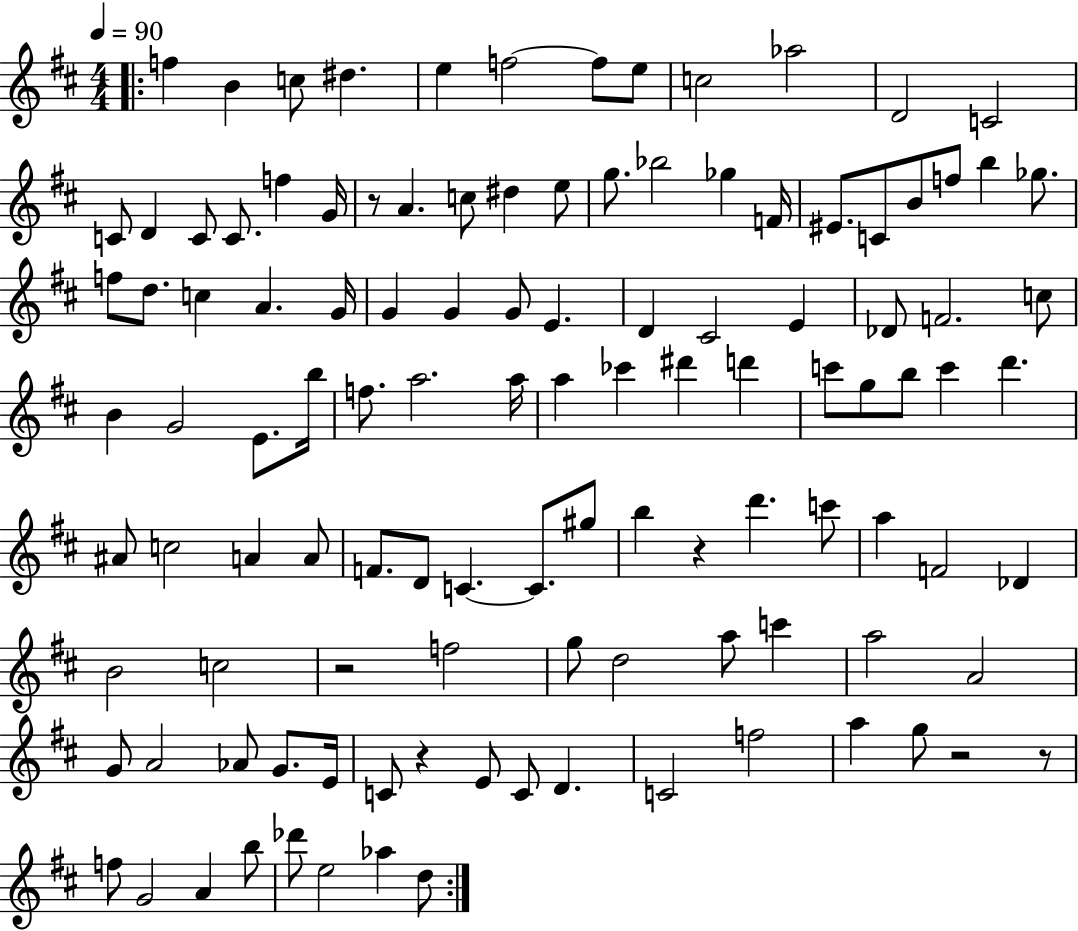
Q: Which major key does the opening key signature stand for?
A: D major